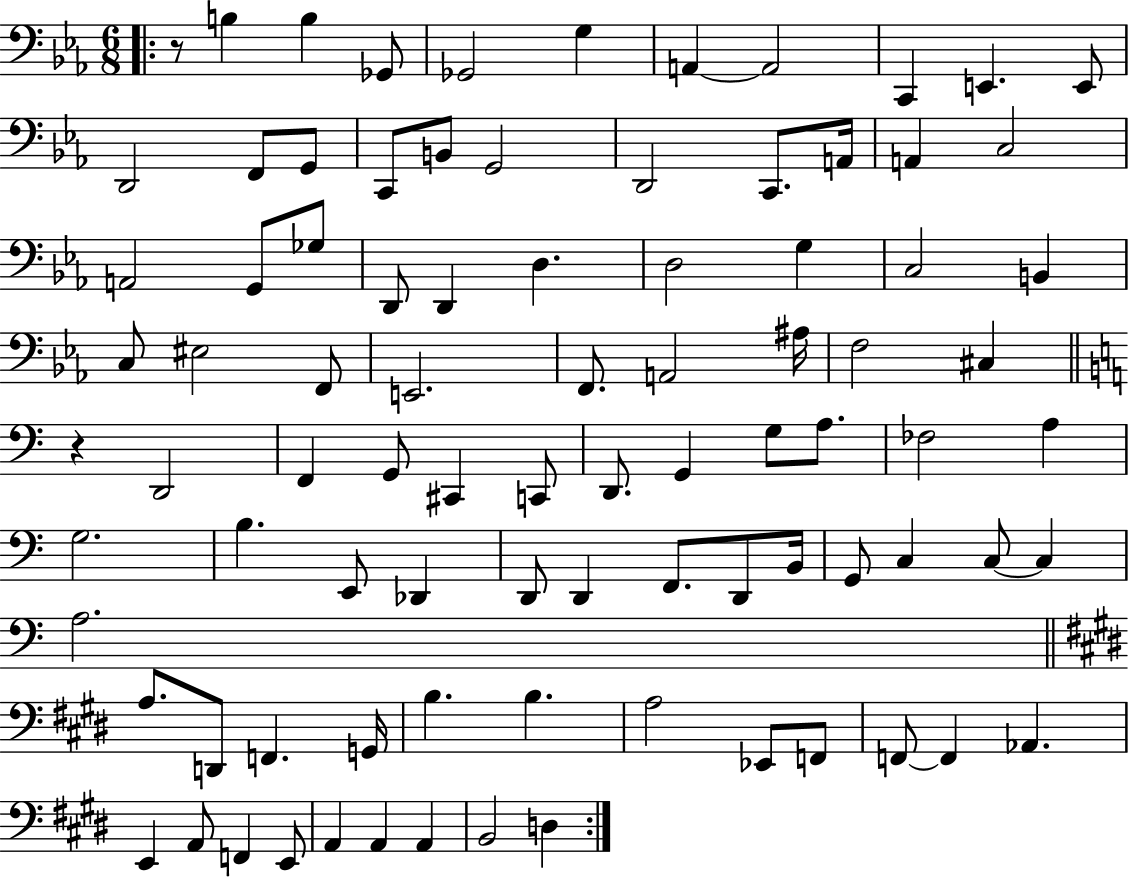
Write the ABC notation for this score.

X:1
T:
M:6/8
L:1/8
K:Eb clef=bass
|: z =B,2 =B,2 _G,, | _G,,4 =G,2 | =A,,2- =A,,4 | C,,2 =E,,3 =E,, |
D,,4 F,, G,, | C,, =B,, G,,4 | D,,4 C,,3/2 =A,,/2 | =A,,2 C,4 |
=A,,4 G,, _G, | D,, D,,2 D,3 | D,4 G,2 | C,4 =B,,2 |
C, ^E,4 F,, | =E,,6 | F,,3/2 =A,,4 ^A,/2 | F,4 ^C,2 ||
K:C clef=bass
z2 D,,4 | F,,2 G,, ^C,,2 =C,, | D,,3/2 G,,2 G, A,3/2 | _F,4 A,2 |
G,6 | B,3 E,, _D,,2 | D,, D,,2 F,,3/2 D,, B,,/2 | G,, C,2 C,- C,2 |
A,6 ||
K:E clef=bass
A,3/2 =D,, =F,,3 =G,,/2 | B,3 B,3 | A,4 _E,, =F,, | =F,,- =F,,2 _A,,3 |
E,,2 A,, =F,,2 E,, | A,,2 A,,2 A,,2 | B,,4 =D,2 :|